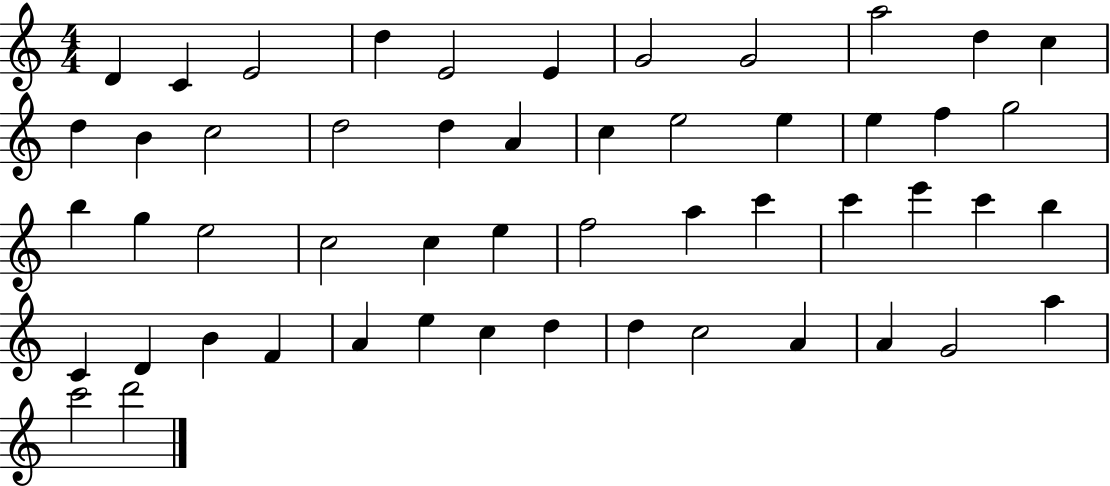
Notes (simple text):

D4/q C4/q E4/h D5/q E4/h E4/q G4/h G4/h A5/h D5/q C5/q D5/q B4/q C5/h D5/h D5/q A4/q C5/q E5/h E5/q E5/q F5/q G5/h B5/q G5/q E5/h C5/h C5/q E5/q F5/h A5/q C6/q C6/q E6/q C6/q B5/q C4/q D4/q B4/q F4/q A4/q E5/q C5/q D5/q D5/q C5/h A4/q A4/q G4/h A5/q C6/h D6/h